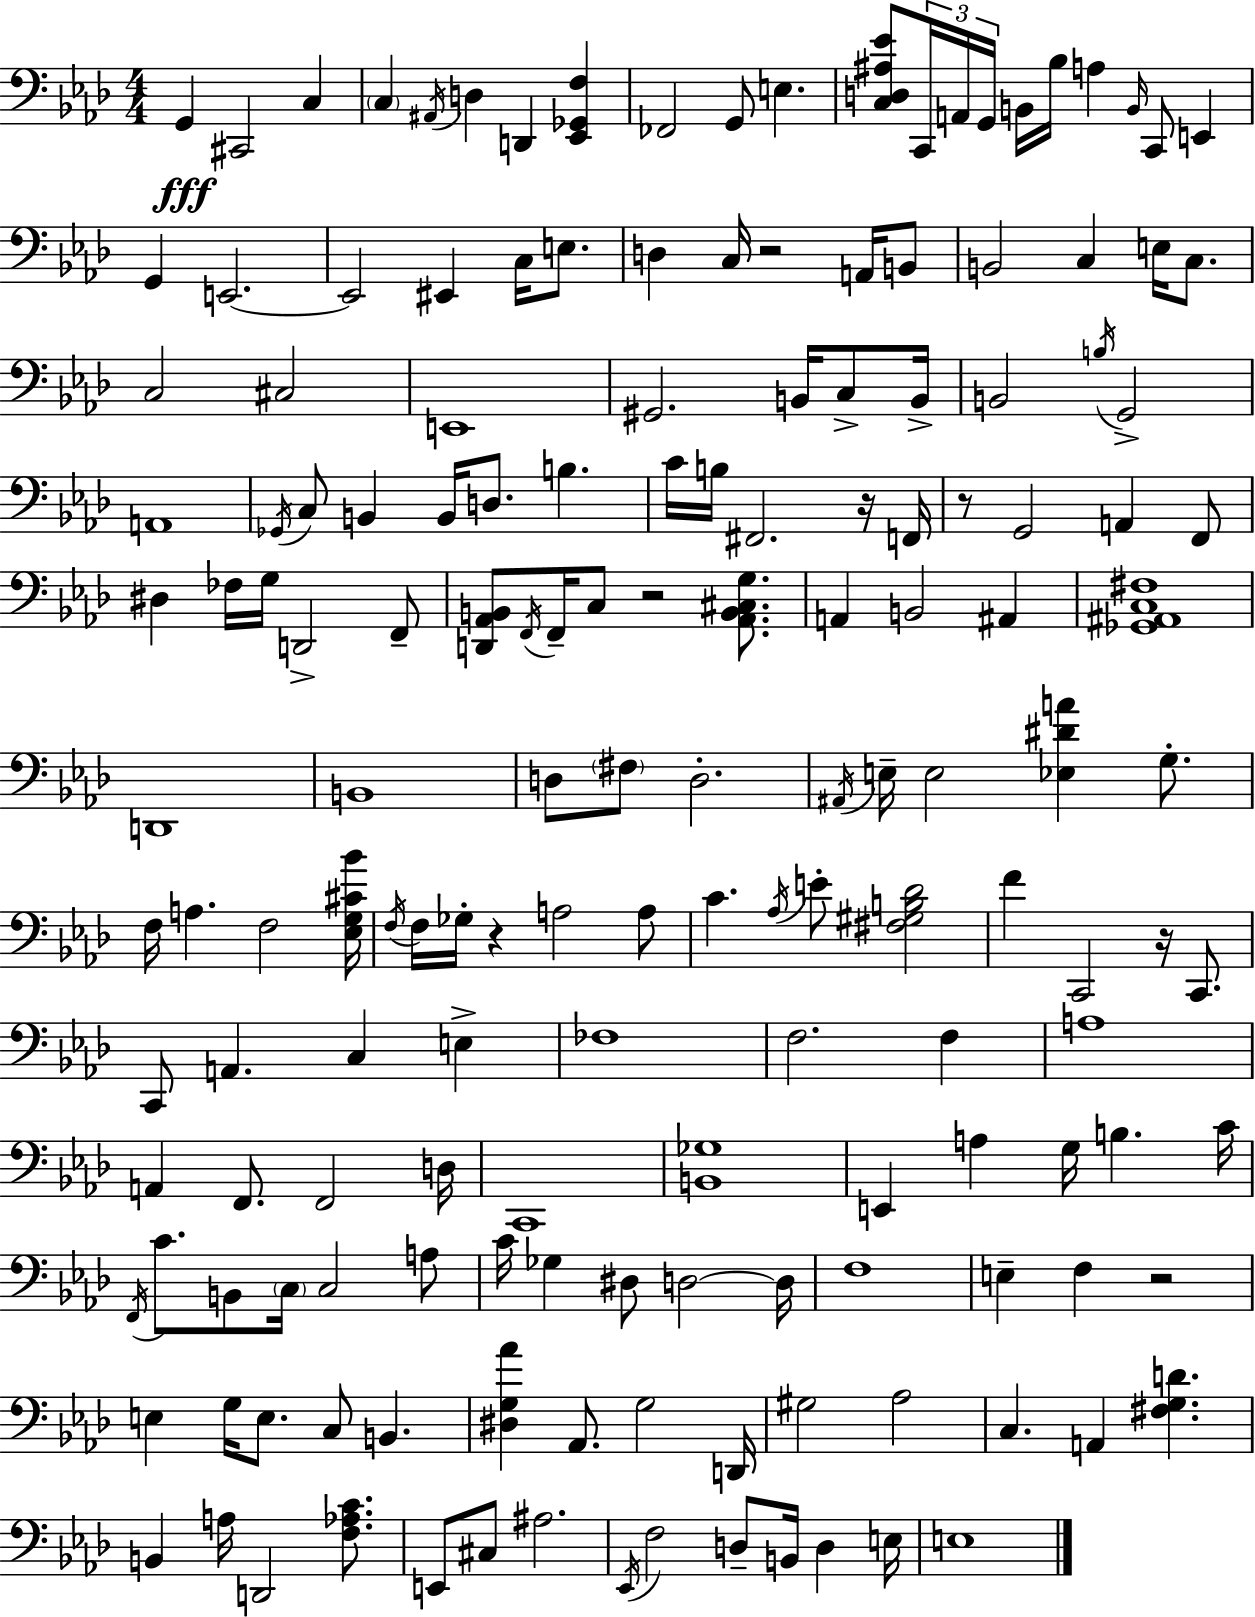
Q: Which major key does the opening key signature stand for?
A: Ab major